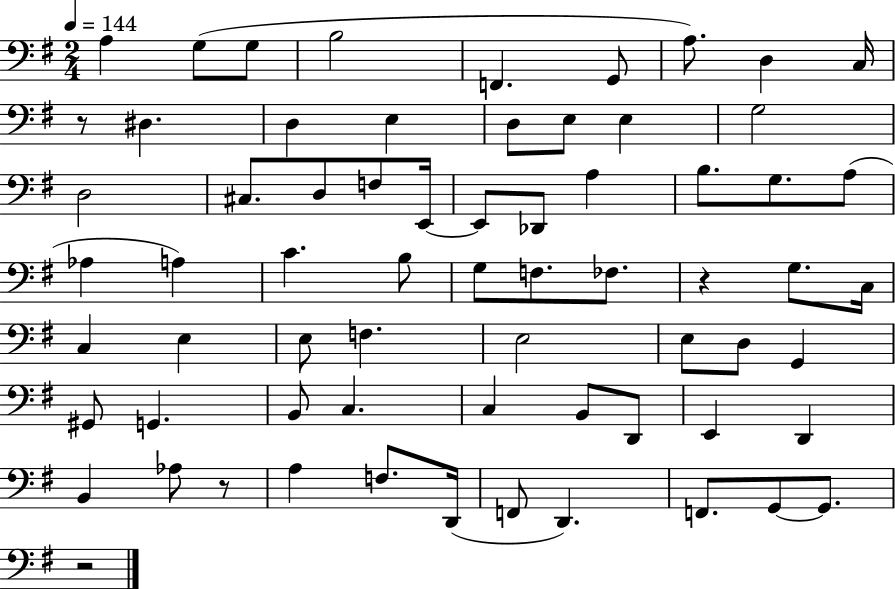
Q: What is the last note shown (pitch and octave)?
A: G2